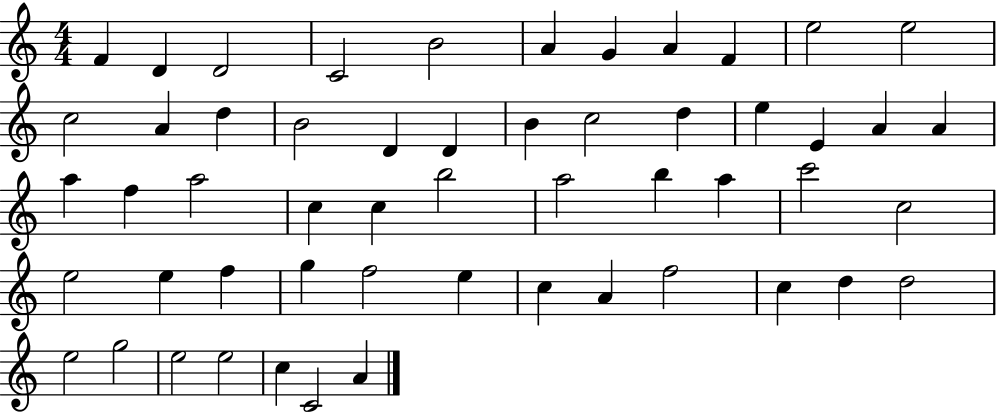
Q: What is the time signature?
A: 4/4